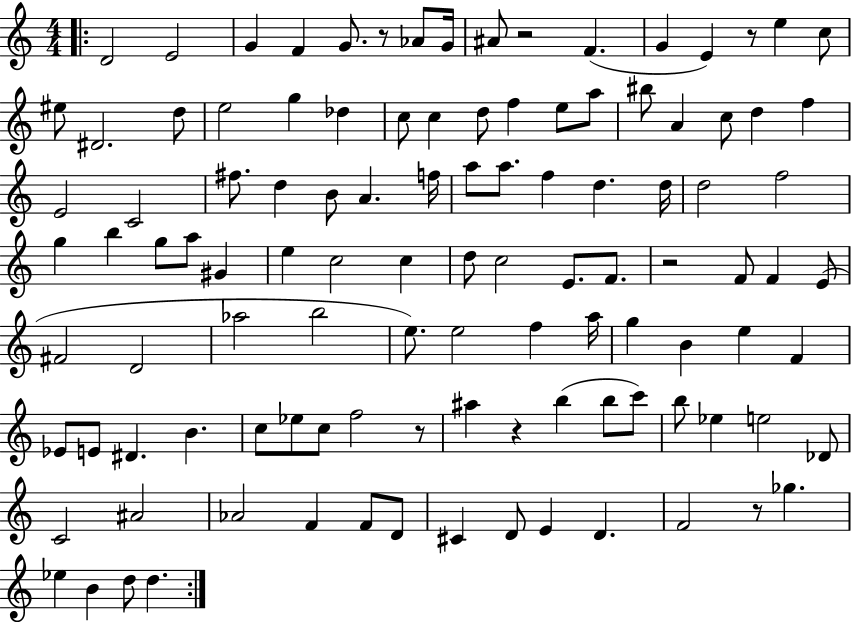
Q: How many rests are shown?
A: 7